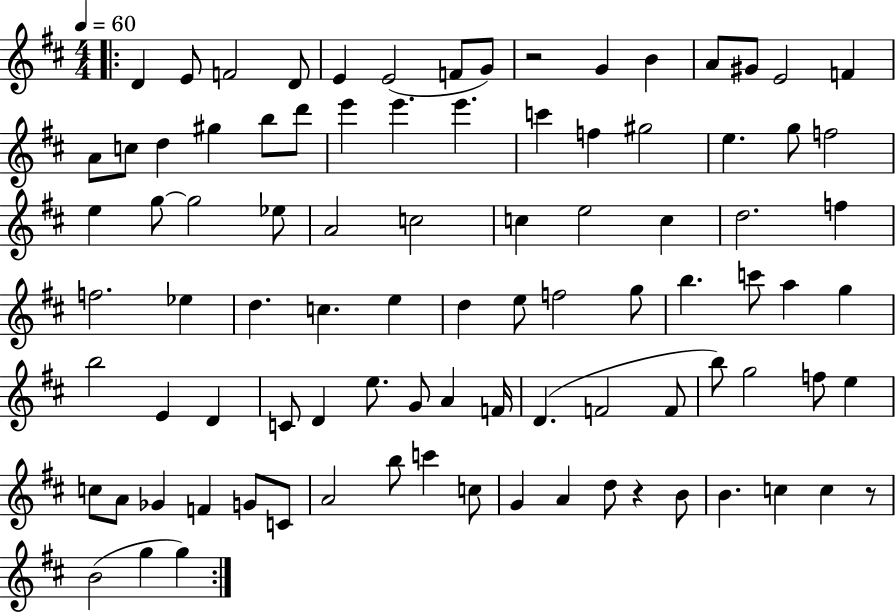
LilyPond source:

{
  \clef treble
  \numericTimeSignature
  \time 4/4
  \key d \major
  \tempo 4 = 60
  \repeat volta 2 { \bar ".|:" d'4 e'8 f'2 d'8 | e'4 e'2( f'8 g'8) | r2 g'4 b'4 | a'8 gis'8 e'2 f'4 | \break a'8 c''8 d''4 gis''4 b''8 d'''8 | e'''4 e'''4. e'''4. | c'''4 f''4 gis''2 | e''4. g''8 f''2 | \break e''4 g''8~ g''2 ees''8 | a'2 c''2 | c''4 e''2 c''4 | d''2. f''4 | \break f''2. ees''4 | d''4. c''4. e''4 | d''4 e''8 f''2 g''8 | b''4. c'''8 a''4 g''4 | \break b''2 e'4 d'4 | c'8 d'4 e''8. g'8 a'4 f'16 | d'4.( f'2 f'8 | b''8) g''2 f''8 e''4 | \break c''8 a'8 ges'4 f'4 g'8 c'8 | a'2 b''8 c'''4 c''8 | g'4 a'4 d''8 r4 b'8 | b'4. c''4 c''4 r8 | \break b'2( g''4 g''4) | }
}